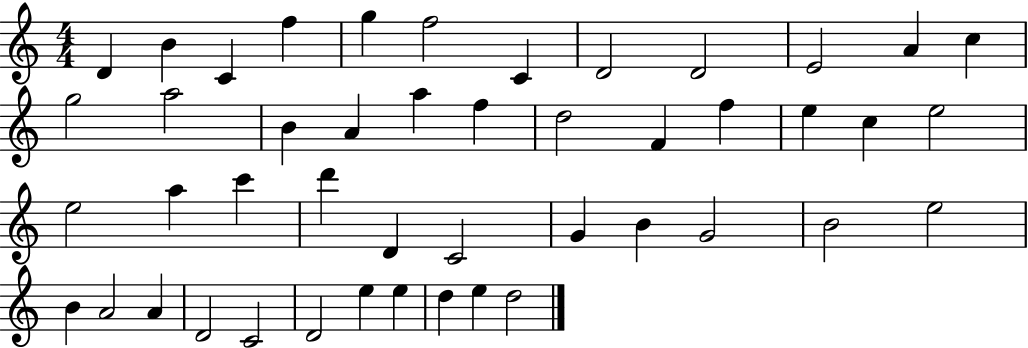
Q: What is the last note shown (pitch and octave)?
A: D5